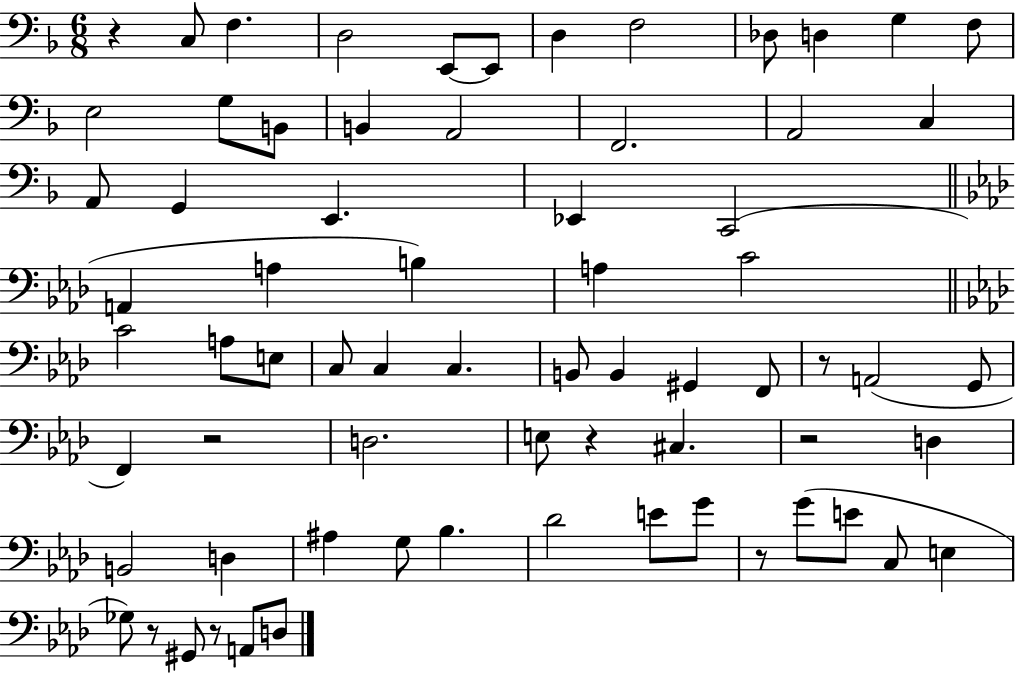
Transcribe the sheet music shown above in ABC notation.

X:1
T:
M:6/8
L:1/8
K:F clef=bass
z2 C, F,3 | D,4 E,,- E,, | D,2 F,4 | _D, =D,2 G,2 F, |
E,4 G, =B,, | =B,,2 A,,4 | F,,6 | A,,4 C,2 |
A,, G,,2 E,,3 | _E,,2 (C,,4 ||
K:Ab clef=bass
=A,,2 =A,2 =B,2) | =A,2 C4 ||
K:Ab clef=bass
C4 =A, =E, | C, C,2 C,3 | =B,, =B,,2 ^G,,2 F,, | z (=A,,4 G,, |
F,,2) z4 | =D,6 | =E, z2 ^C,3 | z4 =D,2 |
=B,,4 =D,2 | ^A,2 G, B,3 | D4 =E G | z (G =E C, =E,2 |
_G,) z ^G,, z =A,, =D, |]